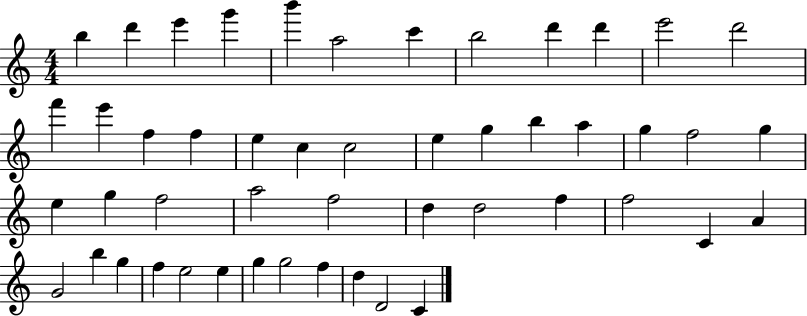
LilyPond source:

{
  \clef treble
  \numericTimeSignature
  \time 4/4
  \key c \major
  b''4 d'''4 e'''4 g'''4 | b'''4 a''2 c'''4 | b''2 d'''4 d'''4 | e'''2 d'''2 | \break f'''4 e'''4 f''4 f''4 | e''4 c''4 c''2 | e''4 g''4 b''4 a''4 | g''4 f''2 g''4 | \break e''4 g''4 f''2 | a''2 f''2 | d''4 d''2 f''4 | f''2 c'4 a'4 | \break g'2 b''4 g''4 | f''4 e''2 e''4 | g''4 g''2 f''4 | d''4 d'2 c'4 | \break \bar "|."
}